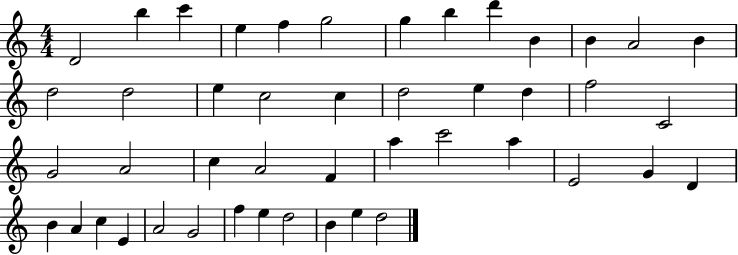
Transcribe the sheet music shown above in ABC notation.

X:1
T:
M:4/4
L:1/8
K:C
D4 b2 c'2 | e2 f2 g4 | g2 b2 d'2 B2 | B2 A4 B2 |
d4 d4 | e2 c4 c2 | d4 e2 d2 | f4 C4 |
G4 A4 | c2 A4 F2 | a2 c'4 a2 | E4 G2 D2 |
B2 A2 c2 E2 | A4 G4 | f2 e2 d4 | B2 e2 d4 |]